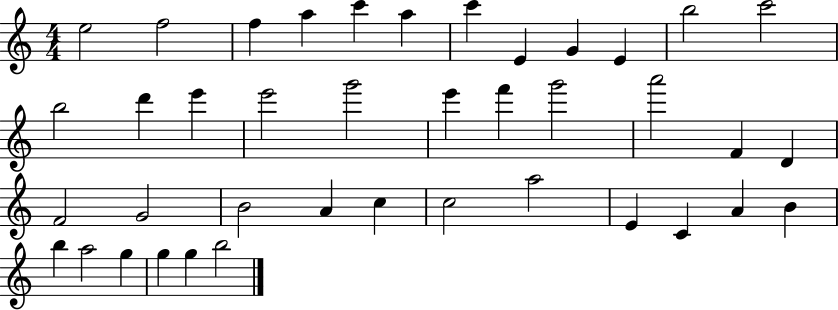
X:1
T:
M:4/4
L:1/8
K:C
e4 f4 | f2 a2 c'2 a2 | c'2 E2 G2 E2 | b4 c'4 |
b4 d'2 e'2 | e'4 g'4 | e'2 f'2 g'4 | a'4 F2 D2 |
F4 G4 | B4 A2 c2 | c4 a4 | E2 C2 A2 B2 |
b2 a4 g2 | g2 g2 b4 |]